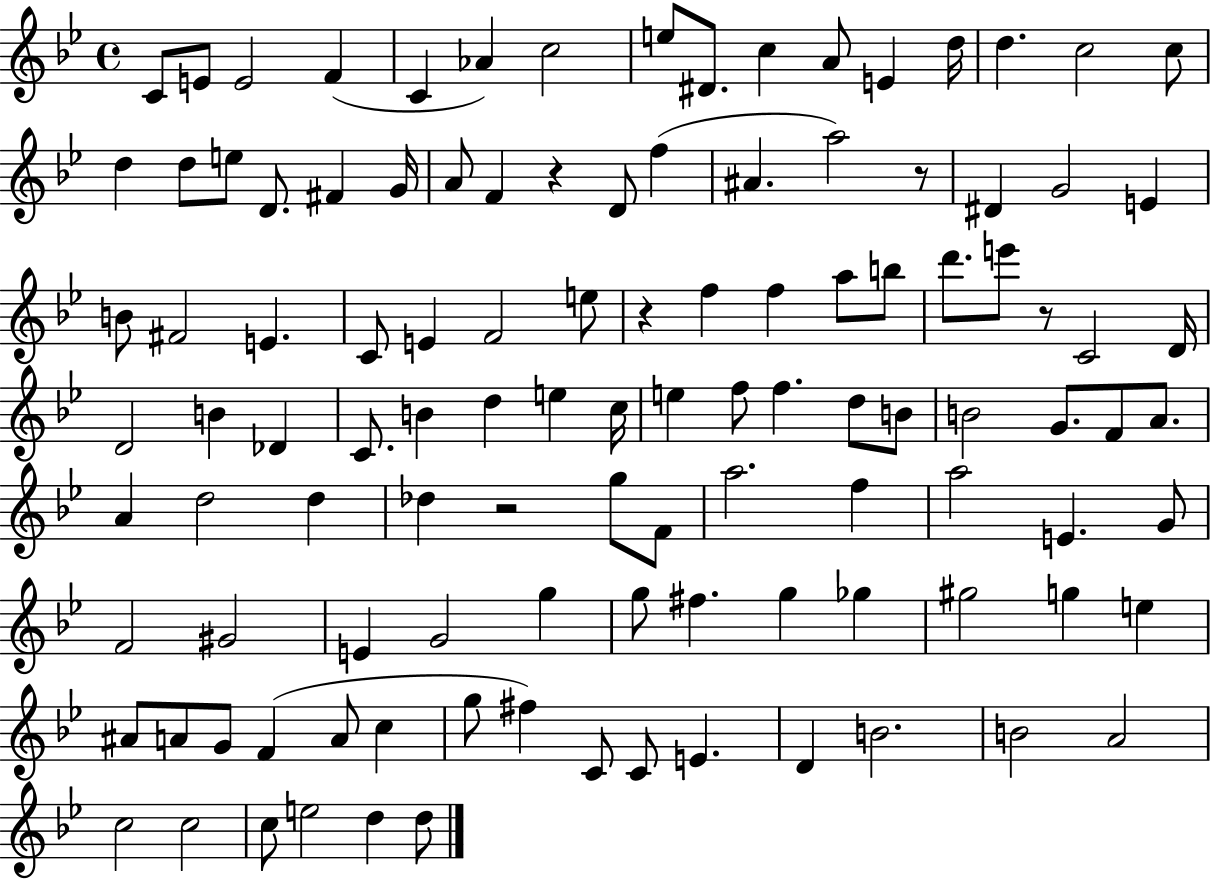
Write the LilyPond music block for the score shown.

{
  \clef treble
  \time 4/4
  \defaultTimeSignature
  \key bes \major
  c'8 e'8 e'2 f'4( | c'4 aes'4) c''2 | e''8 dis'8. c''4 a'8 e'4 d''16 | d''4. c''2 c''8 | \break d''4 d''8 e''8 d'8. fis'4 g'16 | a'8 f'4 r4 d'8 f''4( | ais'4. a''2) r8 | dis'4 g'2 e'4 | \break b'8 fis'2 e'4. | c'8 e'4 f'2 e''8 | r4 f''4 f''4 a''8 b''8 | d'''8. e'''8 r8 c'2 d'16 | \break d'2 b'4 des'4 | c'8. b'4 d''4 e''4 c''16 | e''4 f''8 f''4. d''8 b'8 | b'2 g'8. f'8 a'8. | \break a'4 d''2 d''4 | des''4 r2 g''8 f'8 | a''2. f''4 | a''2 e'4. g'8 | \break f'2 gis'2 | e'4 g'2 g''4 | g''8 fis''4. g''4 ges''4 | gis''2 g''4 e''4 | \break ais'8 a'8 g'8 f'4( a'8 c''4 | g''8 fis''4) c'8 c'8 e'4. | d'4 b'2. | b'2 a'2 | \break c''2 c''2 | c''8 e''2 d''4 d''8 | \bar "|."
}